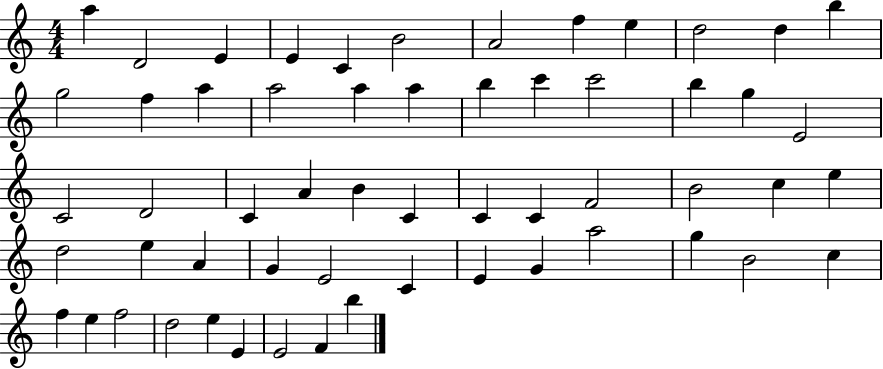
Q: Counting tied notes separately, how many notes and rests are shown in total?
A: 57